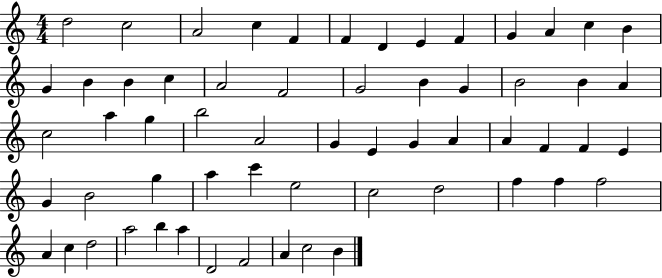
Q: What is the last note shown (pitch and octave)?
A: B4